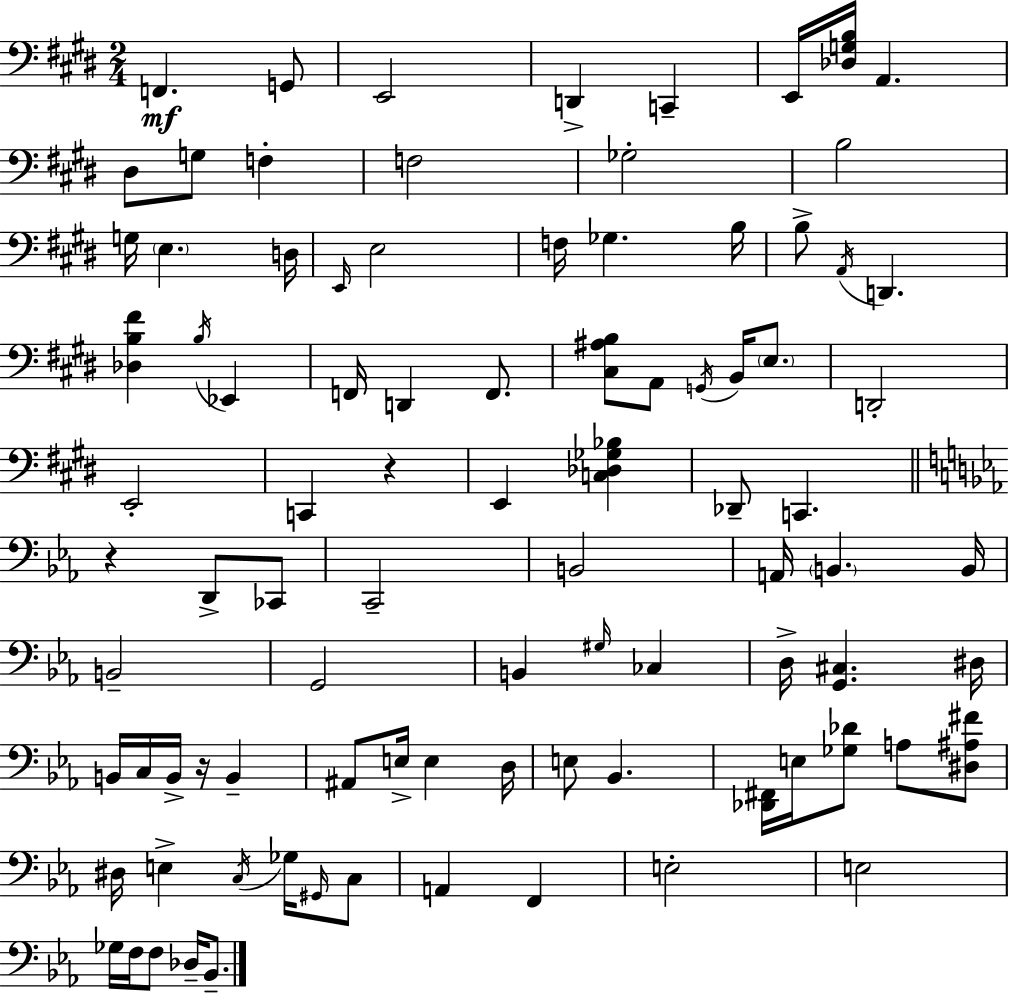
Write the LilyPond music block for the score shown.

{
  \clef bass
  \numericTimeSignature
  \time 2/4
  \key e \major
  f,4.\mf g,8 | e,2 | d,4-> c,4-- | e,16 <des g b>16 a,4. | \break dis8 g8 f4-. | f2 | ges2-. | b2 | \break g16 \parenthesize e4. d16 | \grace { e,16 } e2 | f16 ges4. b16 | b8-> \acciaccatura { a,16 } d,4. | \break <des b fis'>4 \acciaccatura { b16 } ees,4 | f,16 d,4 f,8. | <cis ais b>8 a,8 \acciaccatura { g,16 } b,16 \parenthesize e8. | d,2-. | \break e,2-. | c,4 r4 | e,4 <c des ges bes>4 | des,8-- c,4. | \break \bar "||" \break \key c \minor r4 d,8-> ces,8 | c,2-- | b,2 | a,16 \parenthesize b,4. b,16 | \break b,2-- | g,2 | b,4 \grace { gis16 } ces4 | d16-> <g, cis>4. dis16 | \break b,16 c16 b,16-> r16 b,4-- | ais,8 e16-> e4 d16 | e8 bes,4. | <des, fis,>16 e16 <ges des'>8 a8 <dis ais fis'>8 | \break dis16 e4-> \acciaccatura { c16 } ges16 \grace { gis,16 } c8 | a,4 f,4 | e2-. | e2 | \break ges16 f16 f8 des16-- bes,8.-- | \bar "|."
}